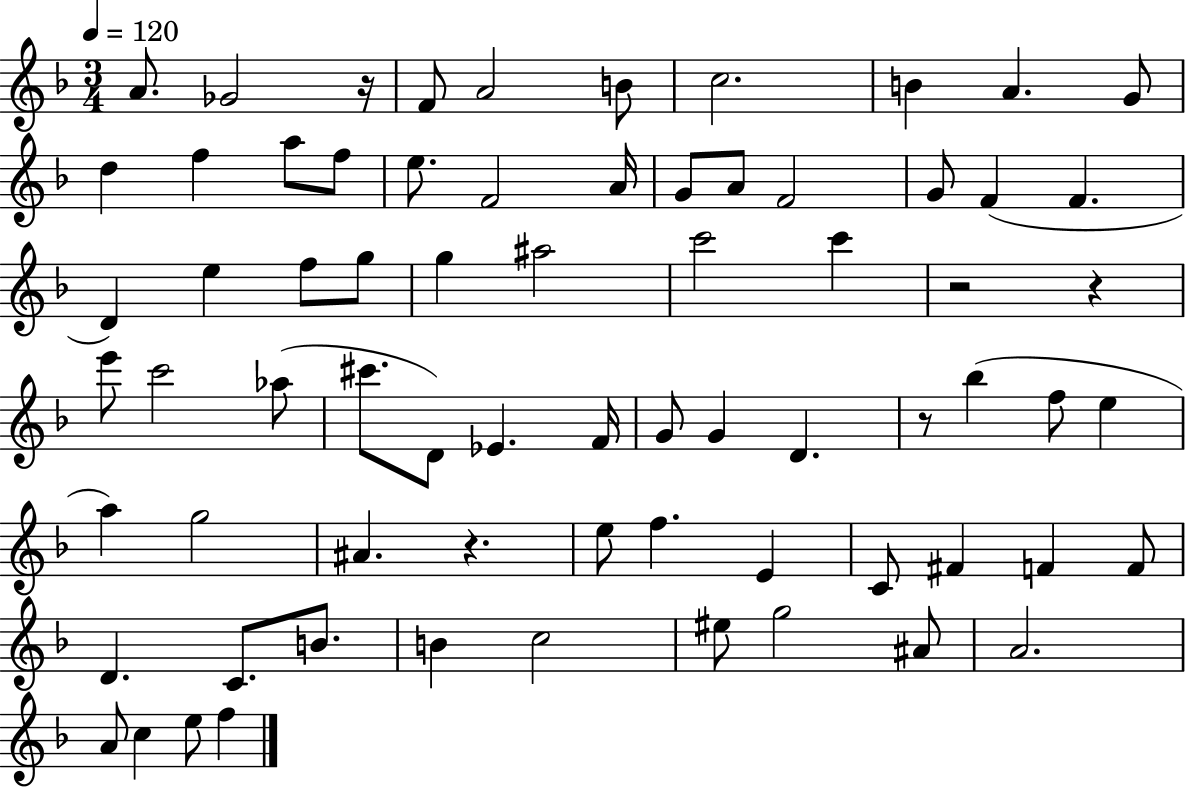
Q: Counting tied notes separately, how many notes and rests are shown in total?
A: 71